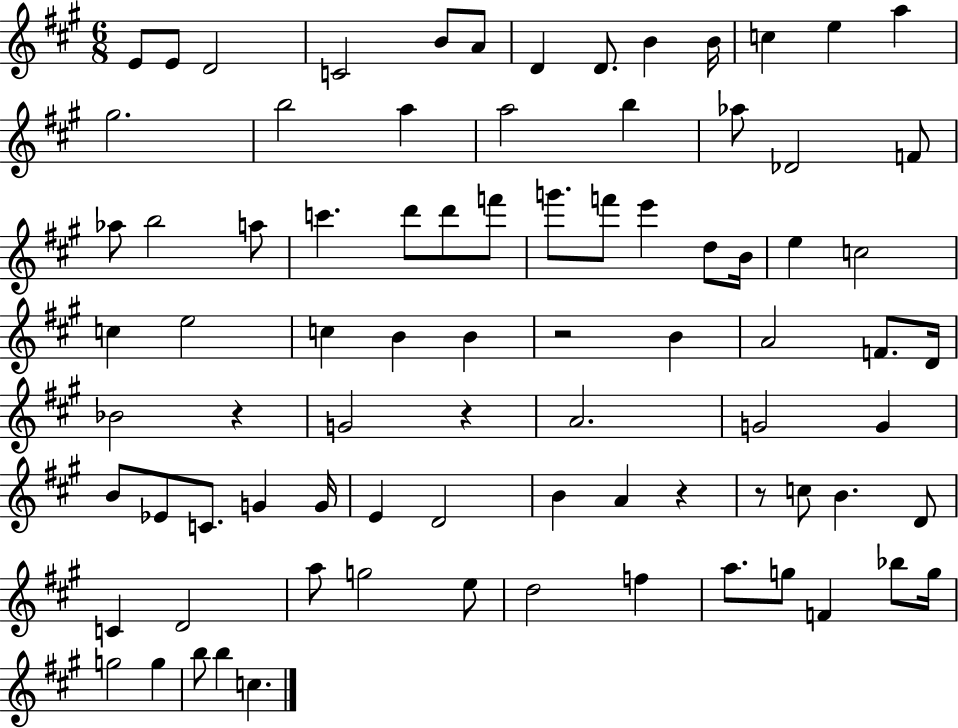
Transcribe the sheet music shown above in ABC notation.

X:1
T:
M:6/8
L:1/8
K:A
E E D4 | =C4 B A | D2 D3/2 B2 B/2 | =c2 e2 a2 |
g6 | b4 a2 | a4 b2 | _a _D4 =F |
_a b4 =a | =c'3 d' d' =f' | =g'3/2 =f' e'2 d B/2 | e2 =c4 |
=c2 e4 | =c2 B2 B2 | z4 B2 | A4 =F3/2 D/2 |
_B4 z2 | =G4 z2 | A6 | =G4 =G2 |
B _E =C3/2 =G2 =G/2 | E2 D4 | B2 A2 z2 | z =c B3 D |
=C2 D4 | a =g4 e | d4 =f2 | a3/2 =g =F2 _b =g/2 |
=g4 =g2 | b b2 =c3 |]